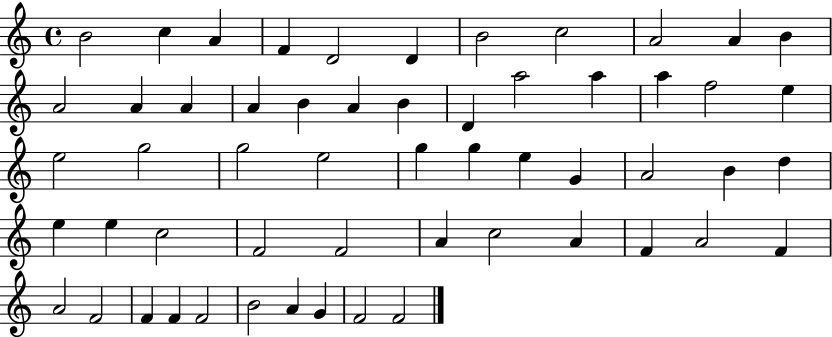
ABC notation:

X:1
T:
M:C
L:1/8
K:C
B4 c2 A2 | F2 D4 D2 | B4 c4 | A4 A2 B2 |
A4 A2 A2 | A2 B2 A2 B2 | D2 a4 a2 | a2 f4 e2 |
e4 g4 | g4 e4 | g2 g2 e2 G2 | A4 B2 d2 |
e2 e2 c4 | F4 F4 | A2 c4 A2 | F2 A4 F2 |
A4 F4 | F2 F2 F4 | B4 A2 G2 | F4 F4 |]